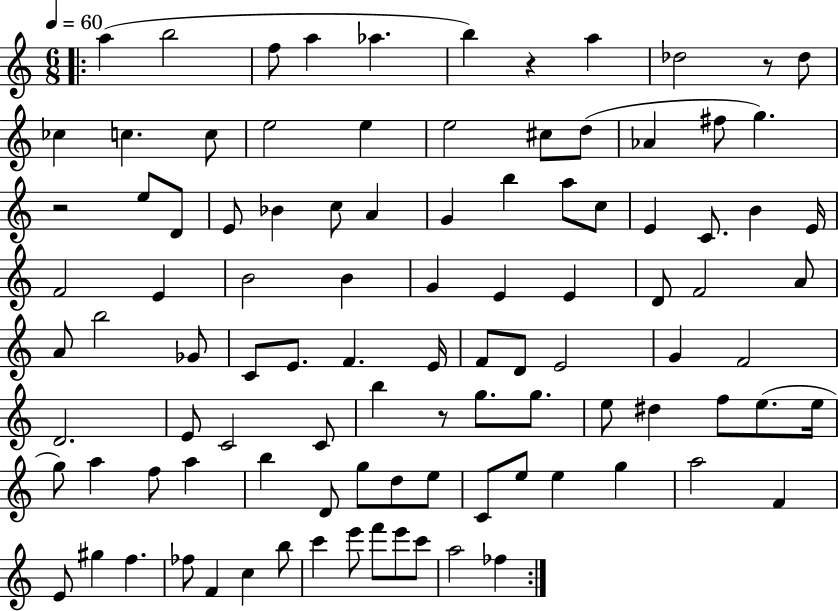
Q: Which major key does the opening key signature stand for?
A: C major